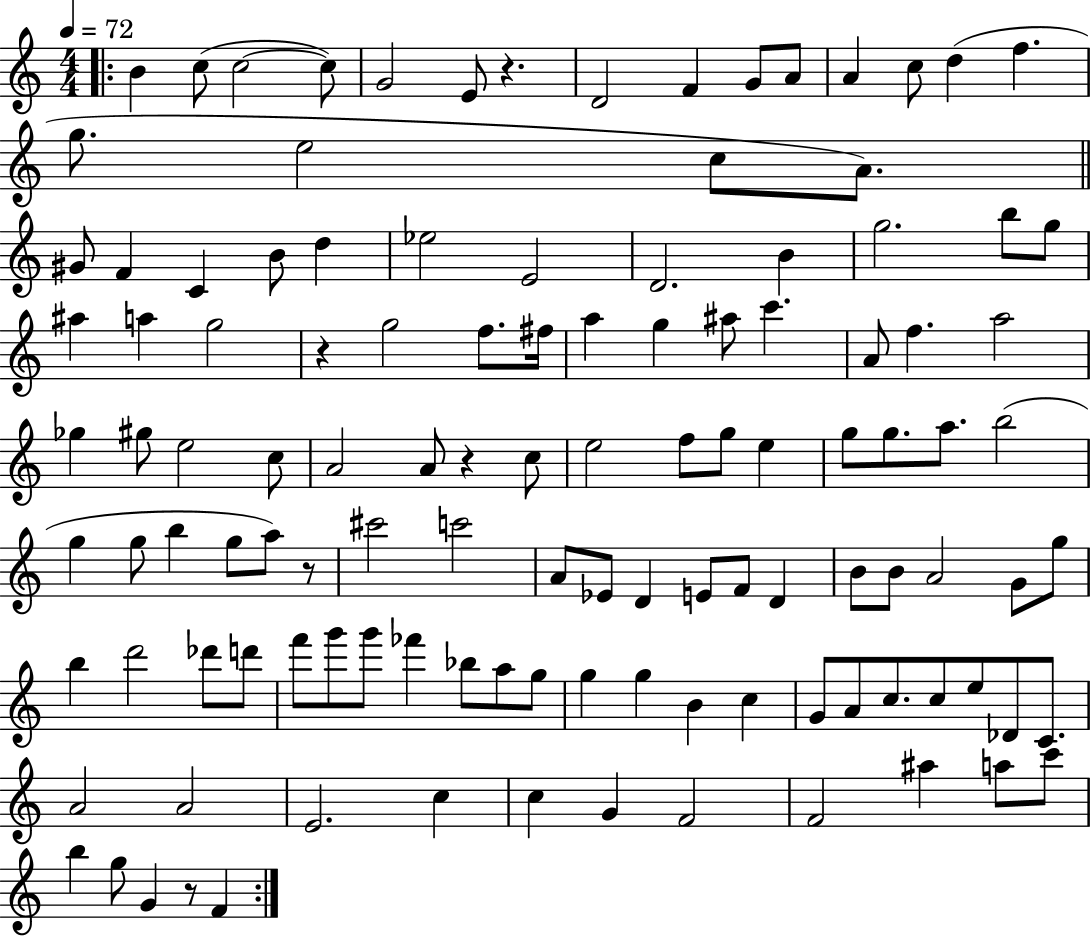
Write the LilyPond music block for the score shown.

{
  \clef treble
  \numericTimeSignature
  \time 4/4
  \key c \major
  \tempo 4 = 72
  \repeat volta 2 { \bar ".|:" b'4 c''8( c''2~ c''8) | g'2 e'8 r4. | d'2 f'4 g'8 a'8 | a'4 c''8 d''4( f''4. | \break g''8. e''2 c''8 a'8.) | \bar "||" \break \key a \minor gis'8 f'4 c'4 b'8 d''4 | ees''2 e'2 | d'2. b'4 | g''2. b''8 g''8 | \break ais''4 a''4 g''2 | r4 g''2 f''8. fis''16 | a''4 g''4 ais''8 c'''4. | a'8 f''4. a''2 | \break ges''4 gis''8 e''2 c''8 | a'2 a'8 r4 c''8 | e''2 f''8 g''8 e''4 | g''8 g''8. a''8. b''2( | \break g''4 g''8 b''4 g''8 a''8) r8 | cis'''2 c'''2 | a'8 ees'8 d'4 e'8 f'8 d'4 | b'8 b'8 a'2 g'8 g''8 | \break b''4 d'''2 des'''8 d'''8 | f'''8 g'''8 g'''8 fes'''4 bes''8 a''8 g''8 | g''4 g''4 b'4 c''4 | g'8 a'8 c''8. c''8 e''8 des'8 c'8. | \break a'2 a'2 | e'2. c''4 | c''4 g'4 f'2 | f'2 ais''4 a''8 c'''8 | \break b''4 g''8 g'4 r8 f'4 | }
}